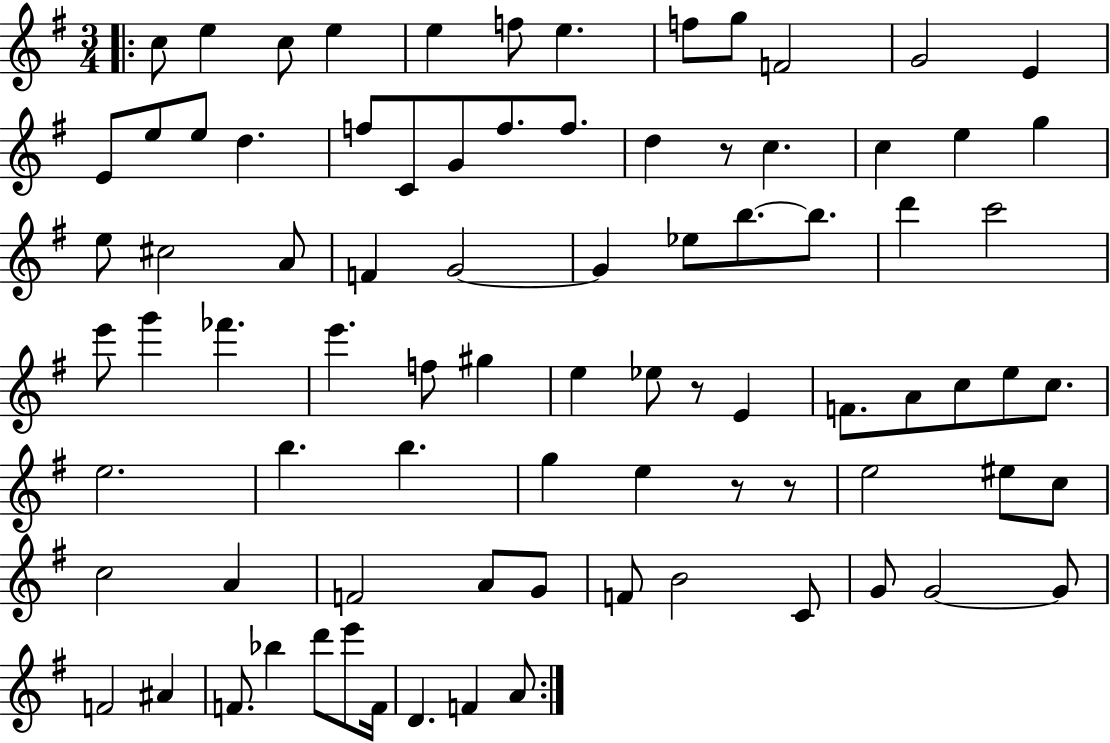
C5/e E5/q C5/e E5/q E5/q F5/e E5/q. F5/e G5/e F4/h G4/h E4/q E4/e E5/e E5/e D5/q. F5/e C4/e G4/e F5/e. F5/e. D5/q R/e C5/q. C5/q E5/q G5/q E5/e C#5/h A4/e F4/q G4/h G4/q Eb5/e B5/e. B5/e. D6/q C6/h E6/e G6/q Fb6/q. E6/q. F5/e G#5/q E5/q Eb5/e R/e E4/q F4/e. A4/e C5/e E5/e C5/e. E5/h. B5/q. B5/q. G5/q E5/q R/e R/e E5/h E#5/e C5/e C5/h A4/q F4/h A4/e G4/e F4/e B4/h C4/e G4/e G4/h G4/e F4/h A#4/q F4/e. Bb5/q D6/e E6/e F4/s D4/q. F4/q A4/e